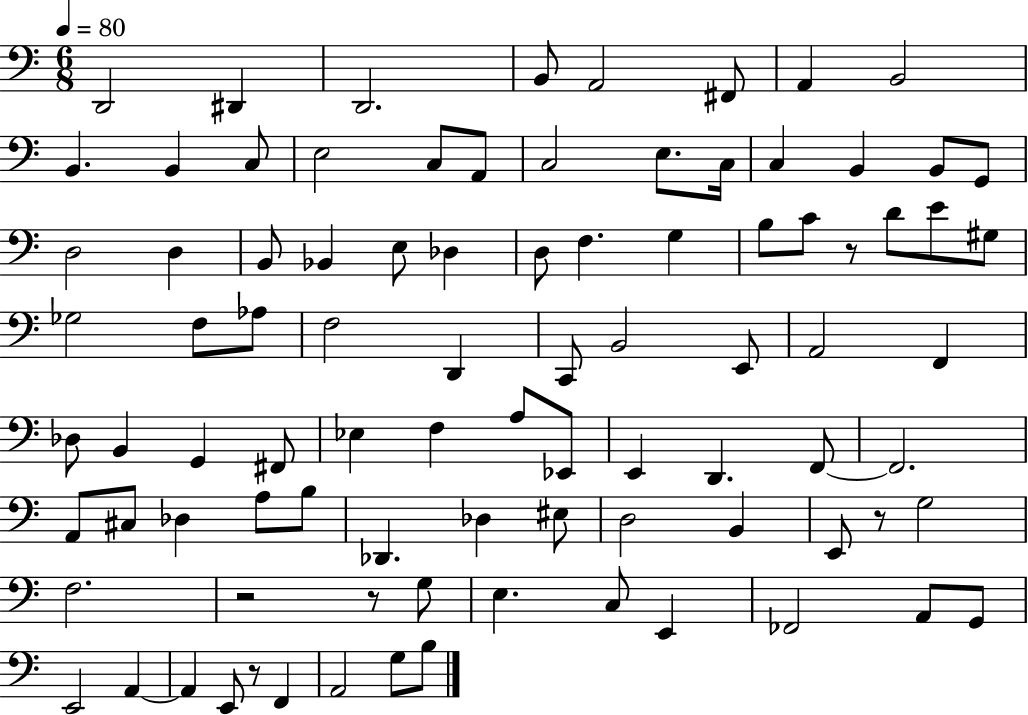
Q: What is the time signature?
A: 6/8